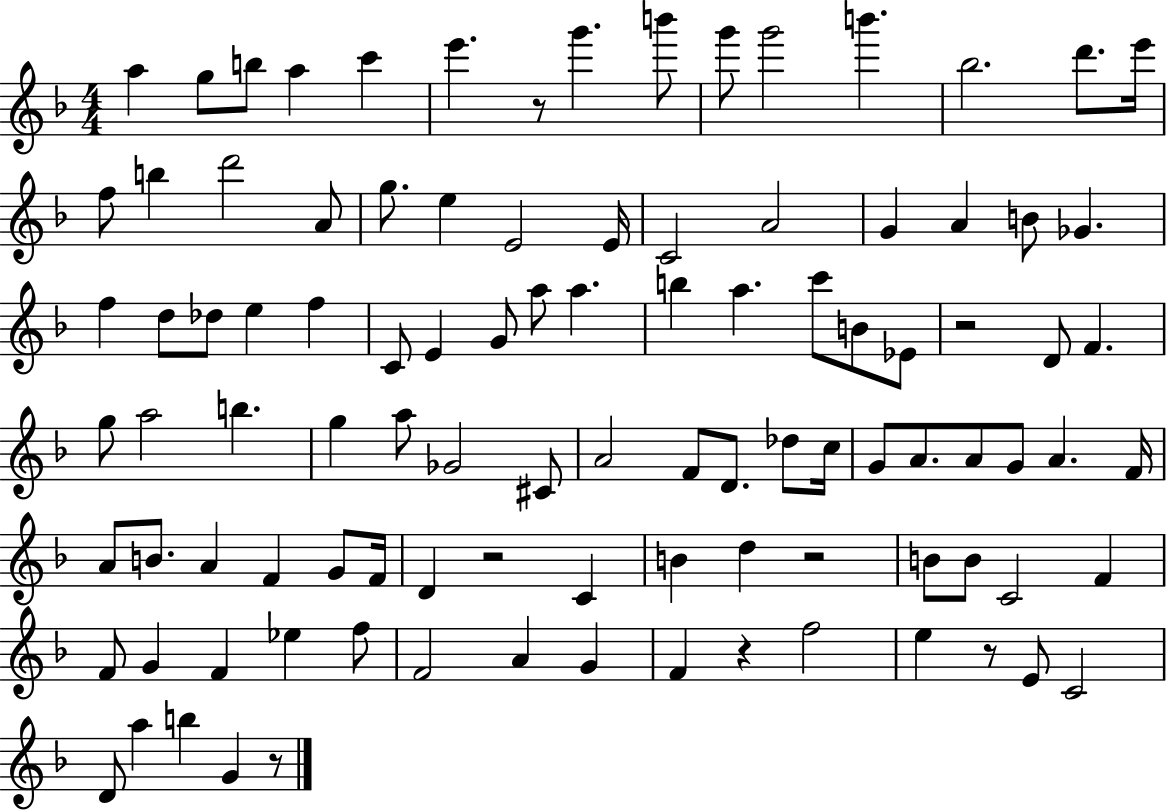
A5/q G5/e B5/e A5/q C6/q E6/q. R/e G6/q. B6/e G6/e G6/h B6/q. Bb5/h. D6/e. E6/s F5/e B5/q D6/h A4/e G5/e. E5/q E4/h E4/s C4/h A4/h G4/q A4/q B4/e Gb4/q. F5/q D5/e Db5/e E5/q F5/q C4/e E4/q G4/e A5/e A5/q. B5/q A5/q. C6/e B4/e Eb4/e R/h D4/e F4/q. G5/e A5/h B5/q. G5/q A5/e Gb4/h C#4/e A4/h F4/e D4/e. Db5/e C5/s G4/e A4/e. A4/e G4/e A4/q. F4/s A4/e B4/e. A4/q F4/q G4/e F4/s D4/q R/h C4/q B4/q D5/q R/h B4/e B4/e C4/h F4/q F4/e G4/q F4/q Eb5/q F5/e F4/h A4/q G4/q F4/q R/q F5/h E5/q R/e E4/e C4/h D4/e A5/q B5/q G4/q R/e